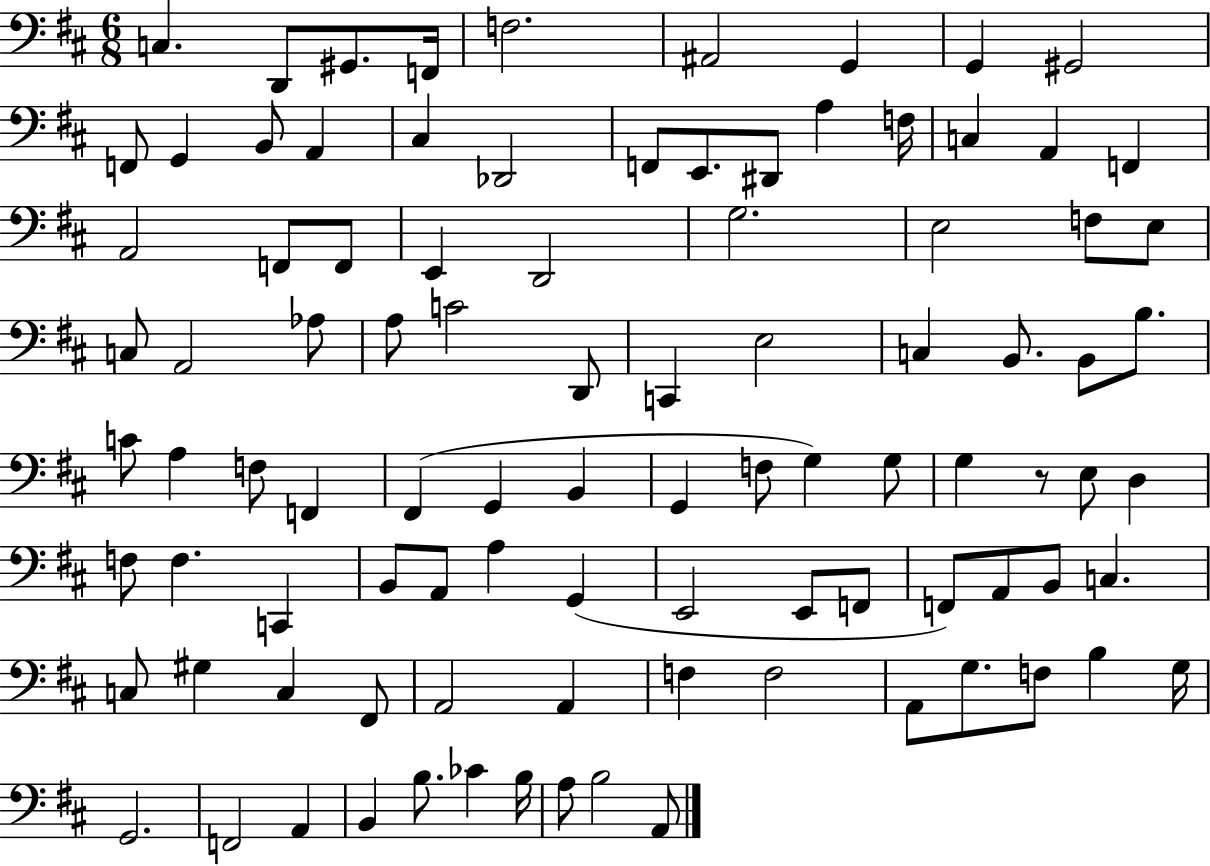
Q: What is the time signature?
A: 6/8